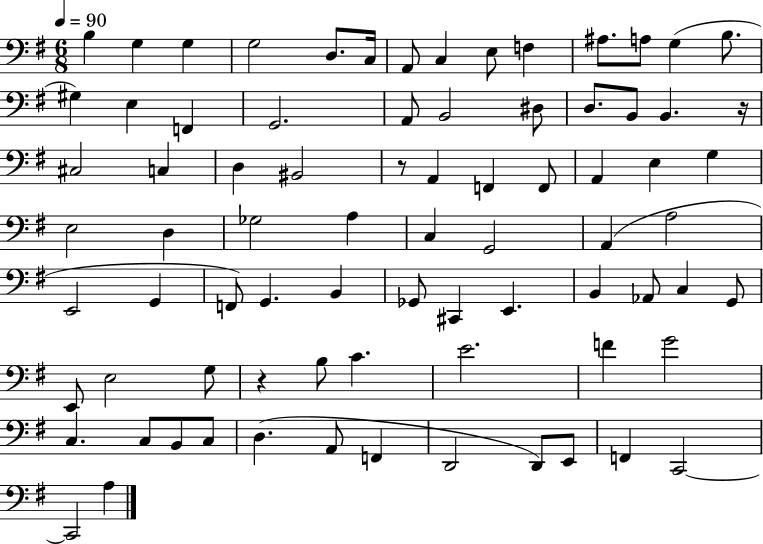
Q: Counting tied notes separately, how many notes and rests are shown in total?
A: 79